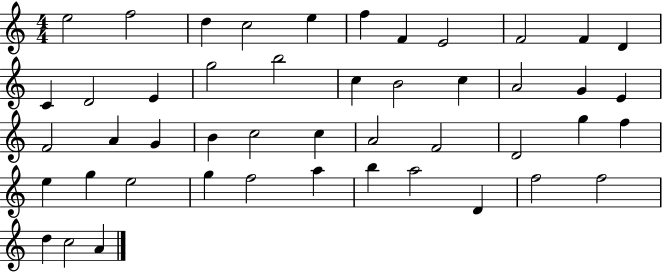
{
  \clef treble
  \numericTimeSignature
  \time 4/4
  \key c \major
  e''2 f''2 | d''4 c''2 e''4 | f''4 f'4 e'2 | f'2 f'4 d'4 | \break c'4 d'2 e'4 | g''2 b''2 | c''4 b'2 c''4 | a'2 g'4 e'4 | \break f'2 a'4 g'4 | b'4 c''2 c''4 | a'2 f'2 | d'2 g''4 f''4 | \break e''4 g''4 e''2 | g''4 f''2 a''4 | b''4 a''2 d'4 | f''2 f''2 | \break d''4 c''2 a'4 | \bar "|."
}